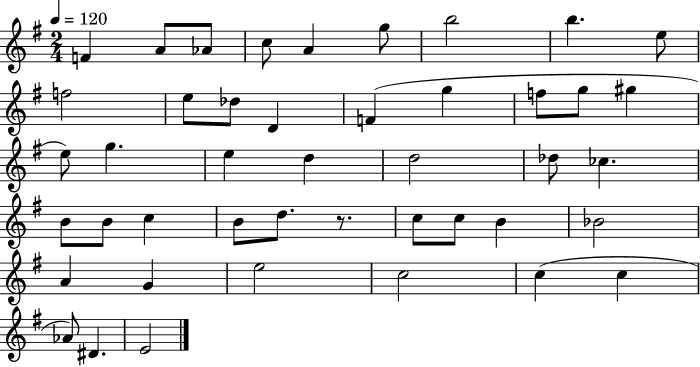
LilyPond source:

{
  \clef treble
  \numericTimeSignature
  \time 2/4
  \key g \major
  \tempo 4 = 120
  f'4 a'8 aes'8 | c''8 a'4 g''8 | b''2 | b''4. e''8 | \break f''2 | e''8 des''8 d'4 | f'4( g''4 | f''8 g''8 gis''4 | \break e''8) g''4. | e''4 d''4 | d''2 | des''8 ces''4. | \break b'8 b'8 c''4 | b'8 d''8. r8. | c''8 c''8 b'4 | bes'2 | \break a'4 g'4 | e''2 | c''2 | c''4( c''4 | \break aes'8) dis'4. | e'2 | \bar "|."
}